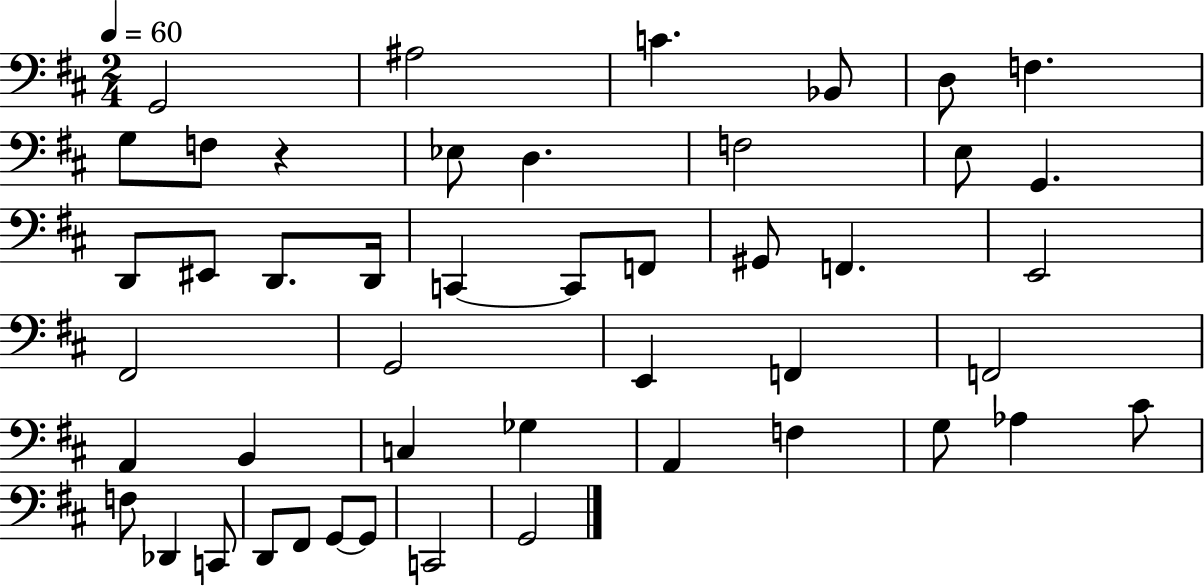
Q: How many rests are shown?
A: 1